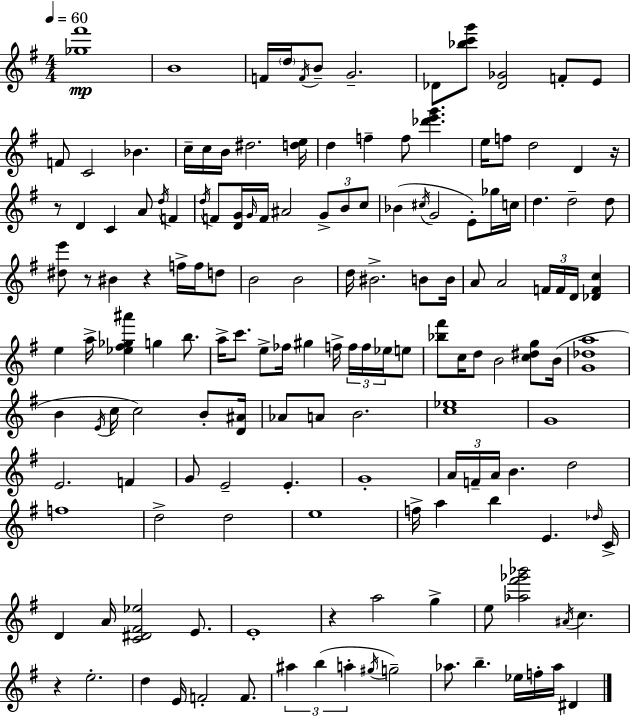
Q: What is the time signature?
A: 4/4